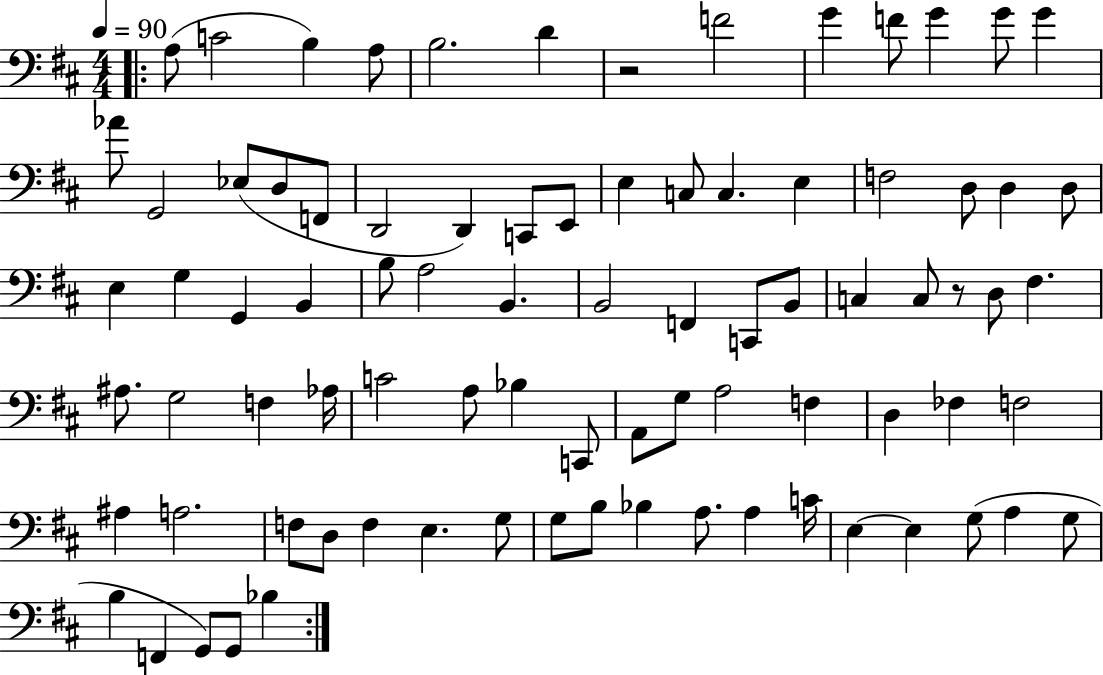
{
  \clef bass
  \numericTimeSignature
  \time 4/4
  \key d \major
  \tempo 4 = 90
  \repeat volta 2 { \bar ".|:" a8( c'2 b4) a8 | b2. d'4 | r2 f'2 | g'4 f'8 g'4 g'8 g'4 | \break aes'8 g,2 ees8( d8 f,8 | d,2 d,4) c,8 e,8 | e4 c8 c4. e4 | f2 d8 d4 d8 | \break e4 g4 g,4 b,4 | b8 a2 b,4. | b,2 f,4 c,8 b,8 | c4 c8 r8 d8 fis4. | \break ais8. g2 f4 aes16 | c'2 a8 bes4 c,8 | a,8 g8 a2 f4 | d4 fes4 f2 | \break ais4 a2. | f8 d8 f4 e4. g8 | g8 b8 bes4 a8. a4 c'16 | e4~ e4 g8( a4 g8 | \break b4 f,4 g,8) g,8 bes4 | }
}